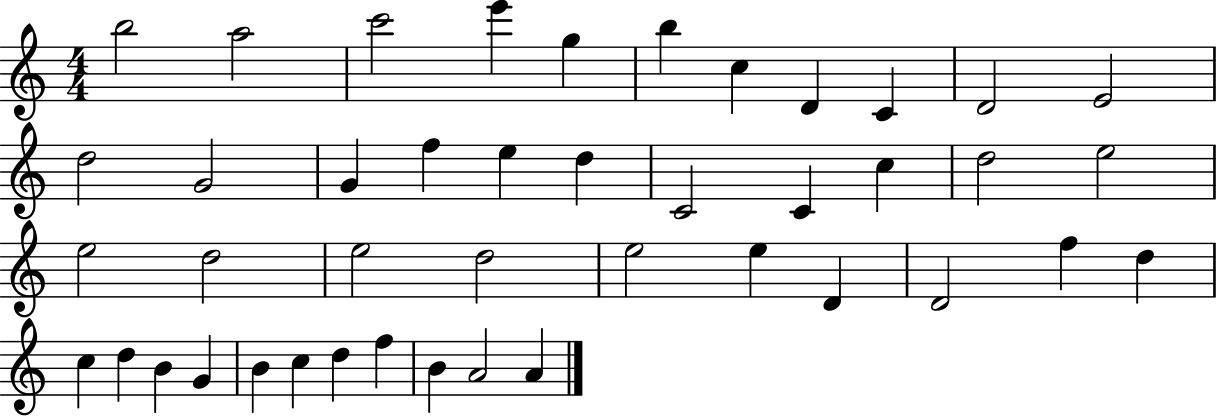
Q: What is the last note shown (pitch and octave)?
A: A4